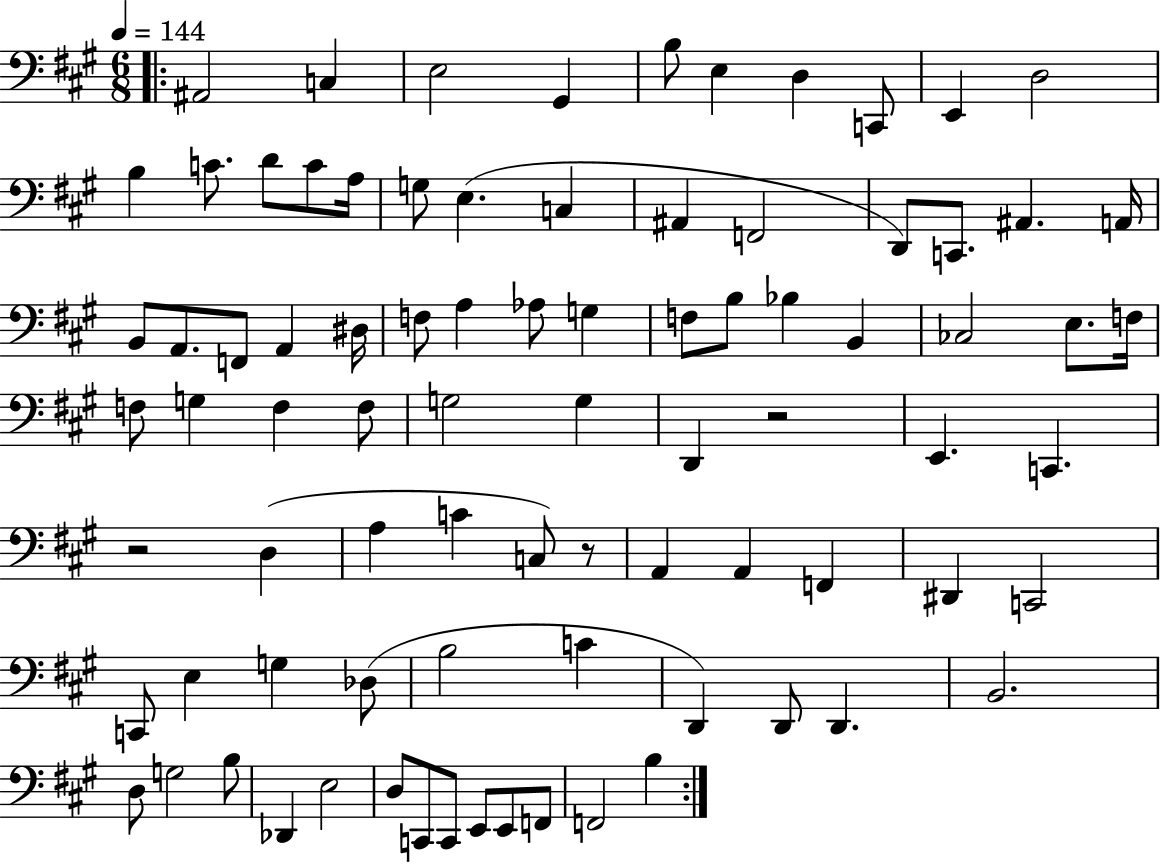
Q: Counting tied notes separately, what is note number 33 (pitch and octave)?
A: G3